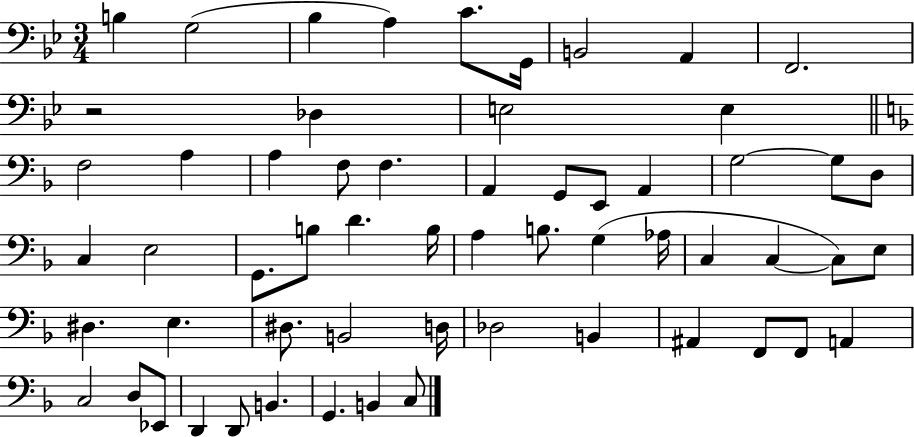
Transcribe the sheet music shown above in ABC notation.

X:1
T:
M:3/4
L:1/8
K:Bb clef=bass
=B,2 (G,4 | B,2 A,2) C3/2 G,,/2 | =B,,4 A,,2 | F,,6 |
z4 _D,2 | =E,4 =E,2 ||
K:Dm clef=bass
F,4 A,2 | A,2 F, F,3 | A,,2 G,, E,, A,,2 | G,4- G, D, |
C,2 E,4 | G,,3/2 =B, D3 =B,/2 | A,2 =B,3/2 (G,2 _A,/2 | C,2 C,2- C,) E, |
^D,3 E,3 | ^D,3/2 =B,,4 =D,/2 | _D,4 =B,,2 | ^A,,2 F,, F,, =A,,2 |
C,4 D, _E,, | D,,2 D,, =B,,3 | G,,3 =B,,2 C, |]